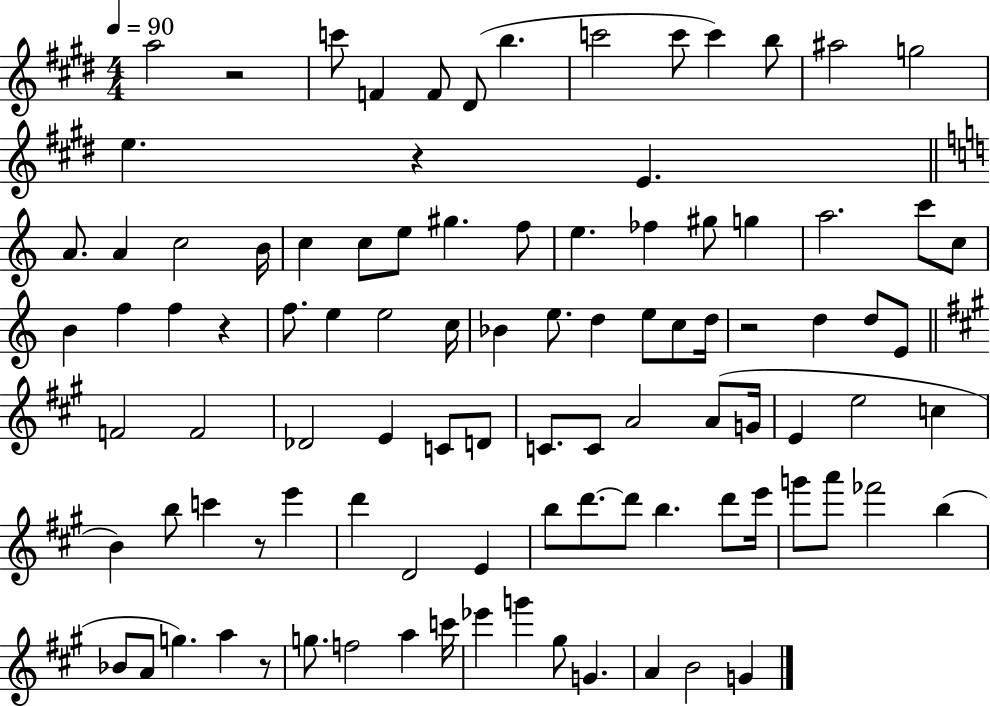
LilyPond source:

{
  \clef treble
  \numericTimeSignature
  \time 4/4
  \key e \major
  \tempo 4 = 90
  a''2 r2 | c'''8 f'4 f'8 dis'8( b''4. | c'''2 c'''8 c'''4) b''8 | ais''2 g''2 | \break e''4. r4 e'4. | \bar "||" \break \key c \major a'8. a'4 c''2 b'16 | c''4 c''8 e''8 gis''4. f''8 | e''4. fes''4 gis''8 g''4 | a''2. c'''8 c''8 | \break b'4 f''4 f''4 r4 | f''8. e''4 e''2 c''16 | bes'4 e''8. d''4 e''8 c''8 d''16 | r2 d''4 d''8 e'8 | \break \bar "||" \break \key a \major f'2 f'2 | des'2 e'4 c'8 d'8 | c'8. c'8 a'2 a'8( g'16 | e'4 e''2 c''4 | \break b'4) b''8 c'''4 r8 e'''4 | d'''4 d'2 e'4 | b''8 d'''8.~ d'''8 b''4. d'''8 e'''16 | g'''8 a'''8 fes'''2 b''4( | \break bes'8 a'8 g''4.) a''4 r8 | g''8. f''2 a''4 c'''16 | ees'''4 g'''4 gis''8 g'4. | a'4 b'2 g'4 | \break \bar "|."
}